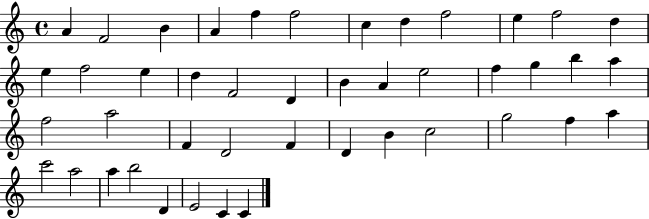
X:1
T:
M:C
L:1/8
K:C
A2 F4 B2 | A2 f2 f4 | c2 d2 f4 | e2 f4 d2 |
e2 f4 e2 | d2 F4 D2 | B2 A2 e4 | f2 g2 b2 a2 |
f4 a4 | F2 D4 F2 | D2 B2 c4 | g4 f2 a2 |
c'4 a4 | a2 b4 D2 | E4 C2 C2 |]